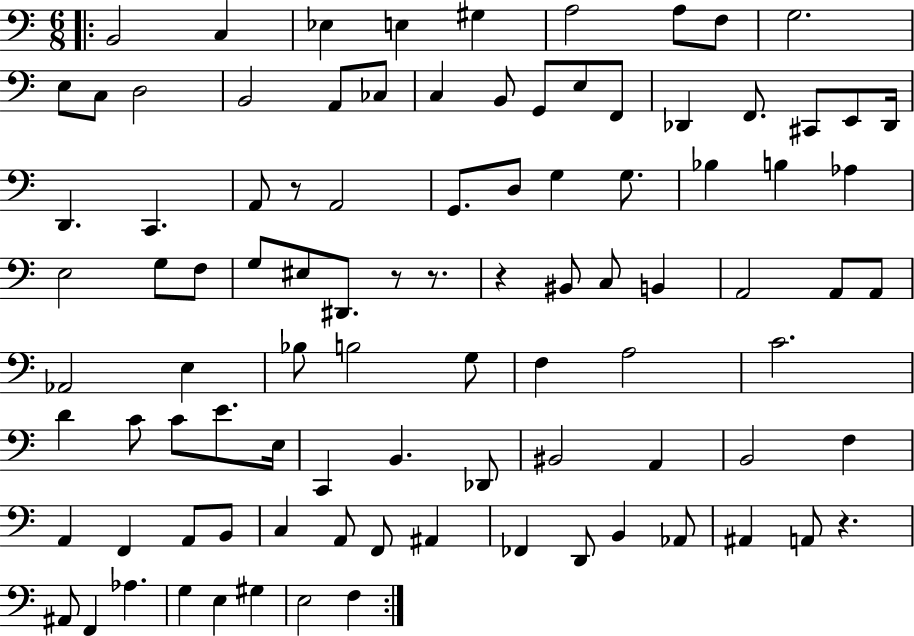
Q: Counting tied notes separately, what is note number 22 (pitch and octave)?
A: F2